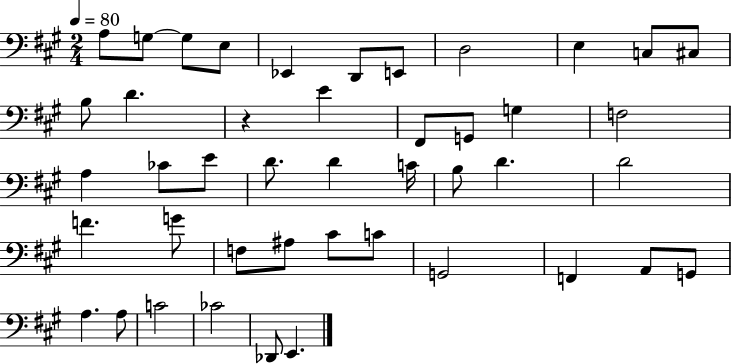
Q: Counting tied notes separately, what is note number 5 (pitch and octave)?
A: Eb2